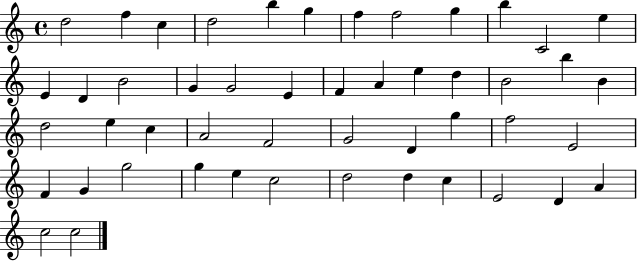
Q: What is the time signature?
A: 4/4